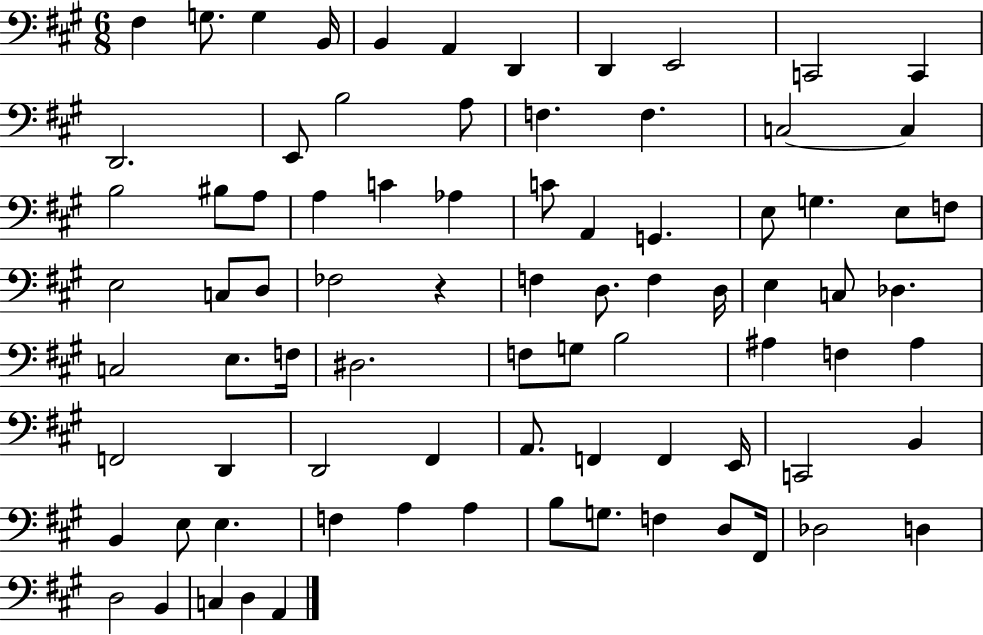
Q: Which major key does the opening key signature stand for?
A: A major